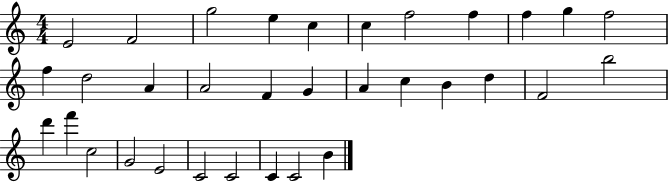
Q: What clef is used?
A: treble